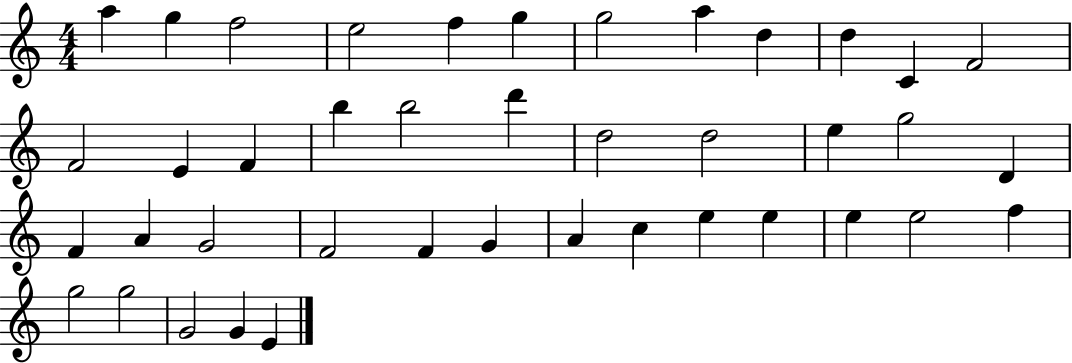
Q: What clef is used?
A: treble